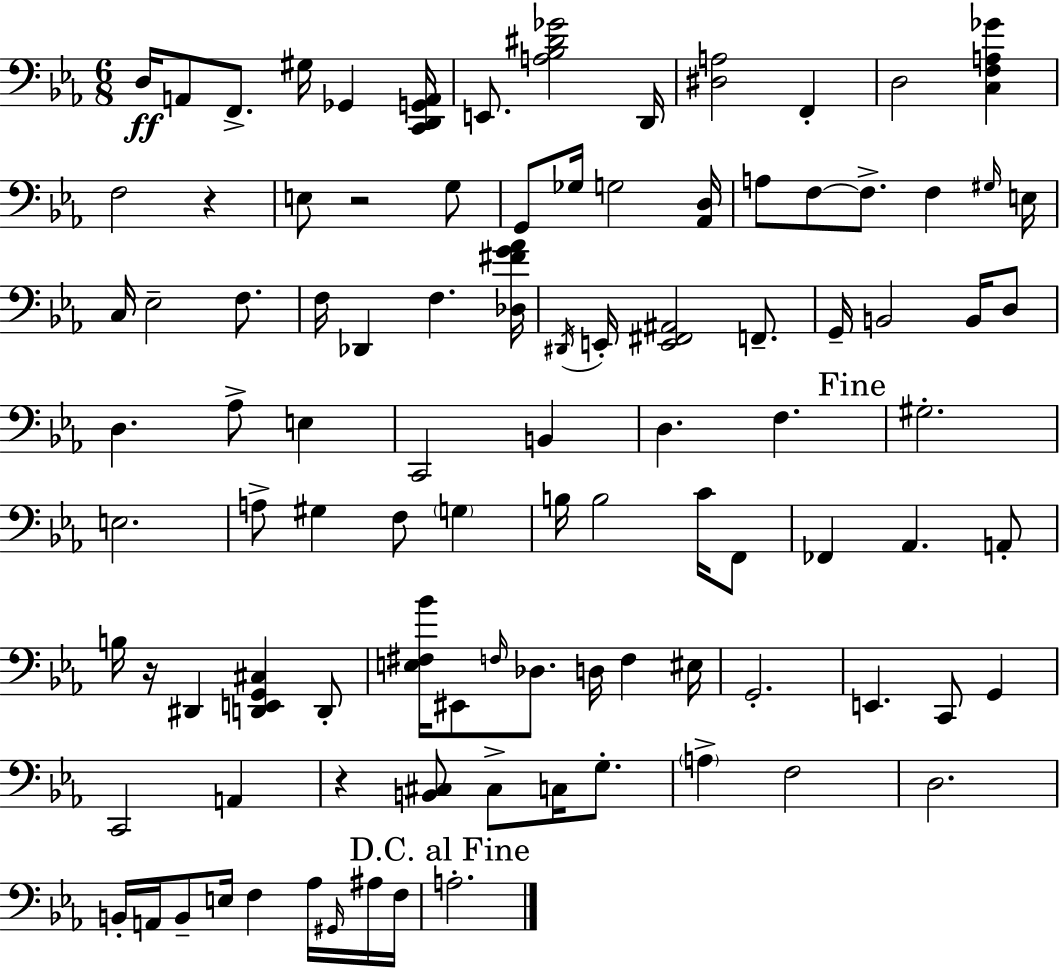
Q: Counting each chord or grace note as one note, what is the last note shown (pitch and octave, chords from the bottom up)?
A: A3